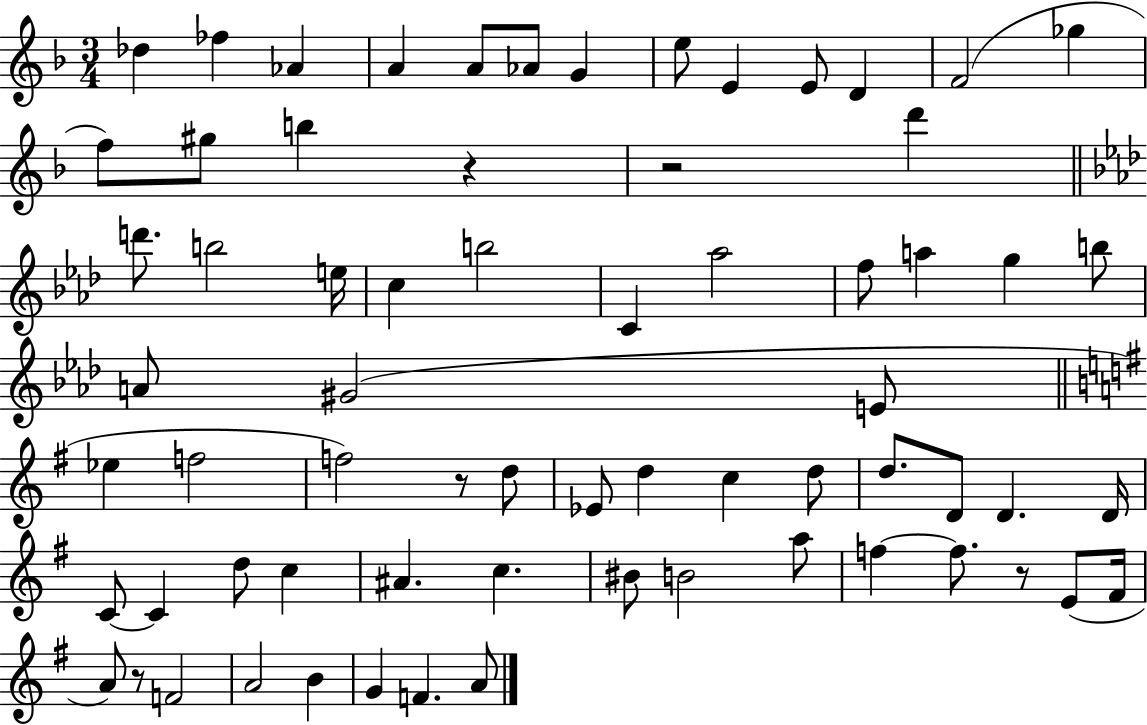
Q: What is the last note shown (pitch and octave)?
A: A4